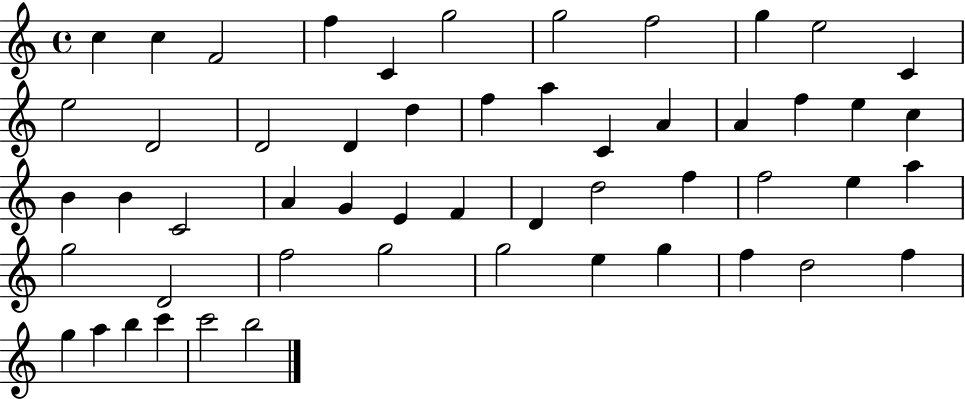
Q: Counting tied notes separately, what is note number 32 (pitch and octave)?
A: D4